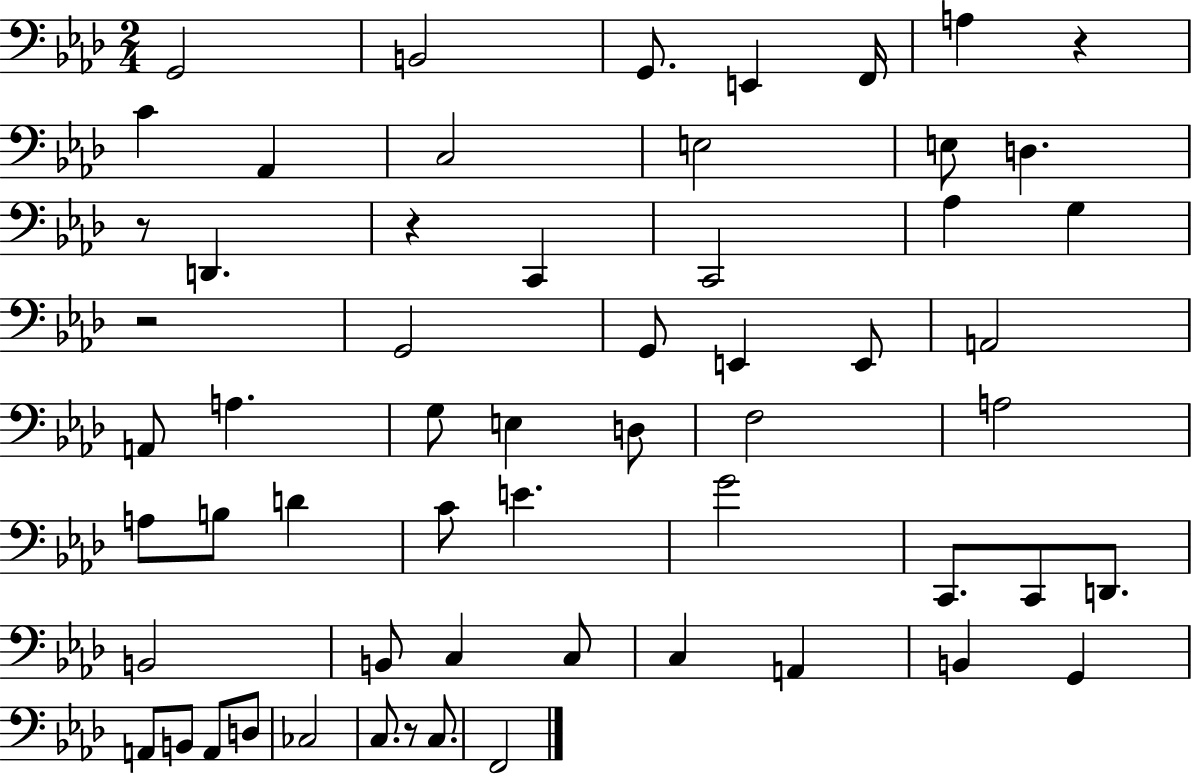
X:1
T:
M:2/4
L:1/8
K:Ab clef=bass
G,,4 | =B,,4 | G,,3/2 =E,,2 F,,/2 | =A,2 z2 |
C2 A,,2 | C,4 | =E,4 | =E, =D,3 |
z =D,,3 | z2 C,,2 | C,,4 | A,2 G,2 |
z4 | G,,4 | G,, =E,,2 =E,, | =A,,4 |
=A,, =A,3 | G, =E,2 =D, | F,4 | =A,4 |
=A, =B, =D2 | C =E3 | G4 | C,,3/2 C,, =D,,3/2 |
=B,,4 | =B,, C,2 C, | C,2 =A,,2 | =B,,2 G,,2 |
=A,, =B,, =A,, =D, | _C,4 | C,3/2 z C,3/2 | F,,4 |]